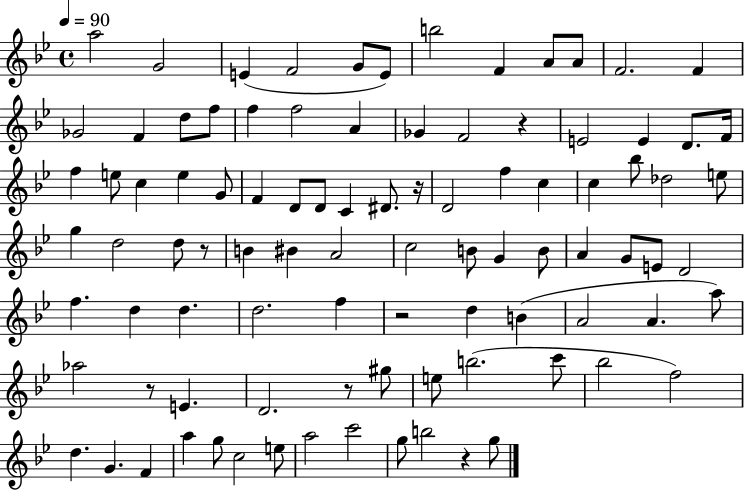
A5/h G4/h E4/q F4/h G4/e E4/e B5/h F4/q A4/e A4/e F4/h. F4/q Gb4/h F4/q D5/e F5/e F5/q F5/h A4/q Gb4/q F4/h R/q E4/h E4/q D4/e. F4/s F5/q E5/e C5/q E5/q G4/e F4/q D4/e D4/e C4/q D#4/e. R/s D4/h F5/q C5/q C5/q Bb5/e Db5/h E5/e G5/q D5/h D5/e R/e B4/q B#4/q A4/h C5/h B4/e G4/q B4/e A4/q G4/e E4/e D4/h F5/q. D5/q D5/q. D5/h. F5/q R/h D5/q B4/q A4/h A4/q. A5/e Ab5/h R/e E4/q. D4/h. R/e G#5/e E5/e B5/h. C6/e Bb5/h F5/h D5/q. G4/q. F4/q A5/q G5/e C5/h E5/e A5/h C6/h G5/e B5/h R/q G5/e